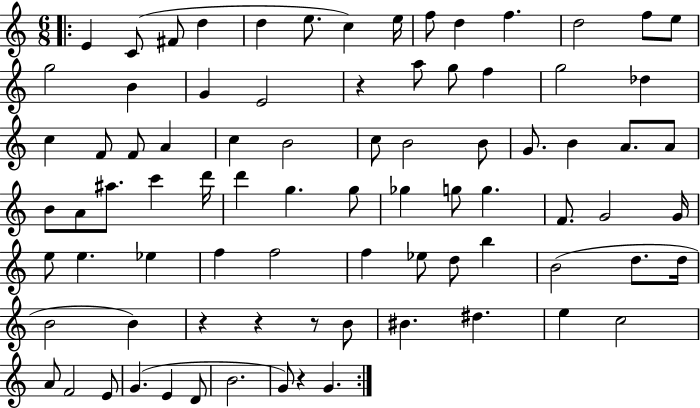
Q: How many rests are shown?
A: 5